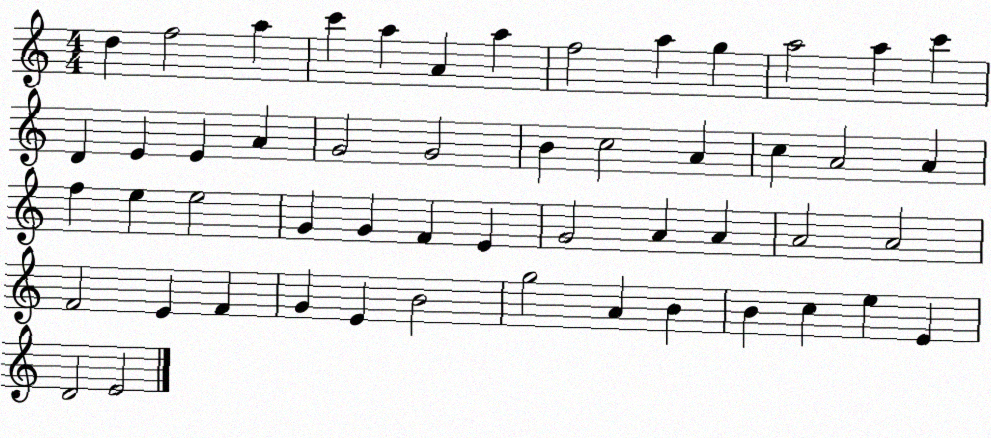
X:1
T:
M:4/4
L:1/8
K:C
d2 f4 a2 | c'2 a2 A2 a2 | f4 a2 g2 | a4 a2 c'2 |
D2 E2 E2 A2 | G4 G4 | B2 c4 A2 | c2 A4 A2 |
f2 e2 e4 | G2 G2 F2 E2 | G4 A2 A2 | A4 A4 |
F4 E2 F2 | G2 E2 B4 | g4 A2 B2 | B2 c2 e2 E2 |
D4 E4 |]